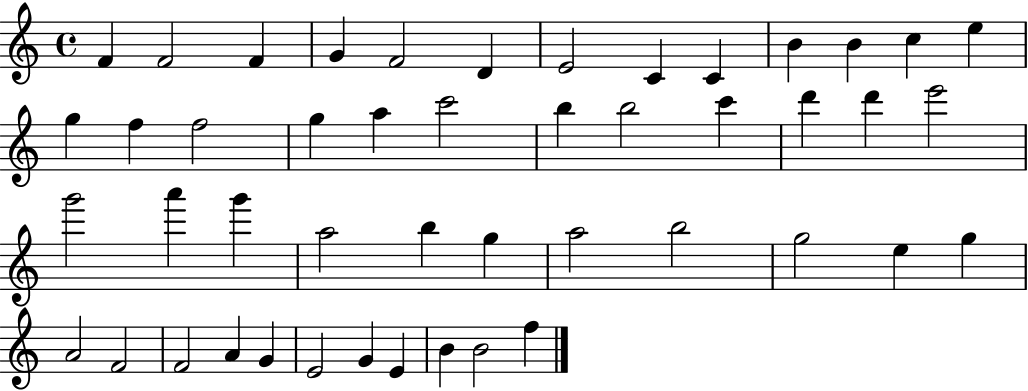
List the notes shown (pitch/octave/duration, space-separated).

F4/q F4/h F4/q G4/q F4/h D4/q E4/h C4/q C4/q B4/q B4/q C5/q E5/q G5/q F5/q F5/h G5/q A5/q C6/h B5/q B5/h C6/q D6/q D6/q E6/h G6/h A6/q G6/q A5/h B5/q G5/q A5/h B5/h G5/h E5/q G5/q A4/h F4/h F4/h A4/q G4/q E4/h G4/q E4/q B4/q B4/h F5/q